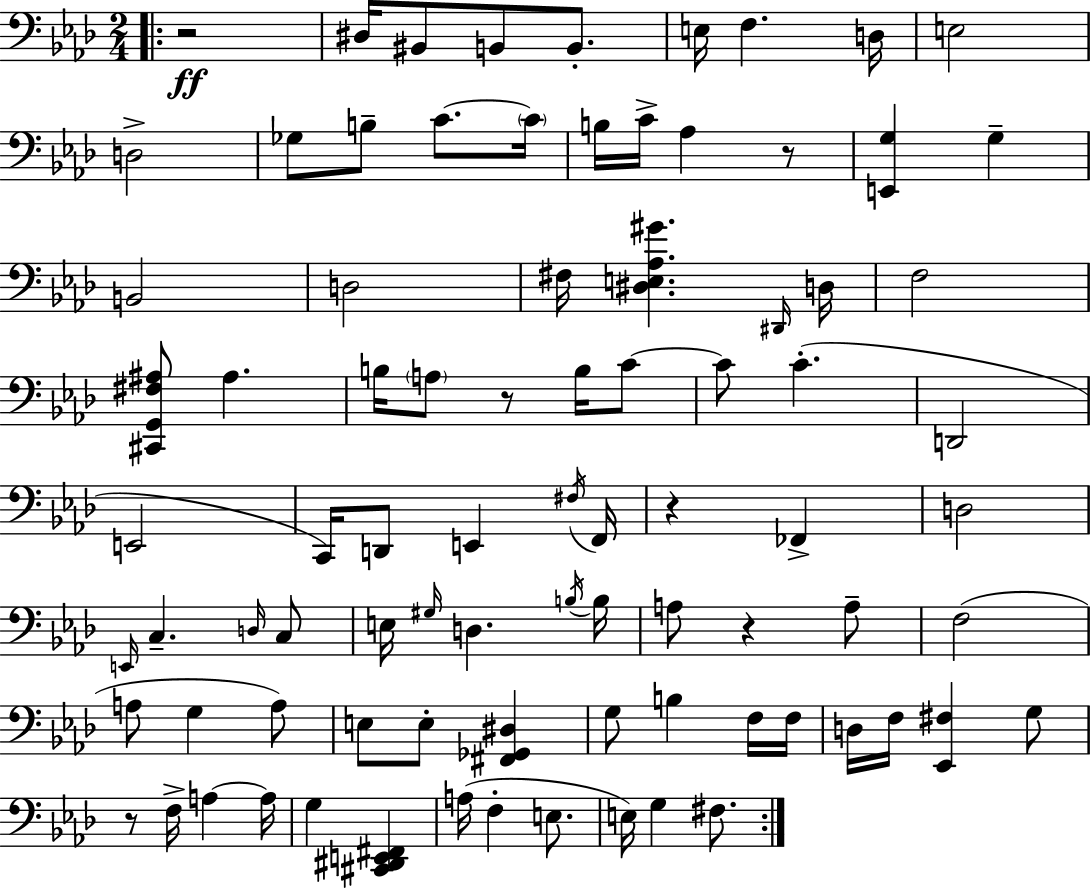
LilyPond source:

{
  \clef bass
  \numericTimeSignature
  \time 2/4
  \key f \minor
  \repeat volta 2 { \bar ".|:" r2\ff | dis16 bis,8 b,8 b,8.-. | e16 f4. d16 | e2 | \break d2-> | ges8 b8-- c'8.~ \parenthesize c'16 | b16 c'16-> aes4 r8 | <e, g>4 g4-- | \break b,2 | d2 | fis16 <dis e aes gis'>4. \grace { dis,16 } d16 | f2 | \break <cis, g, fis ais>8 ais4. | b16 \parenthesize a8 r8 b16 c'8~ | c'8 c'4.-.( | d,2 | \break e,2 | c,16) d,8 e,4 \acciaccatura { fis16 } f,16 | r4 fes,4-> | d2 | \break \grace { e,16 } c4.-- \grace { d16 } c8 | e16 \grace { gis16 } d4. \acciaccatura { b16 } b16 | a8 r4 a8-- | f2( | \break a8 g4 a8) | e8 e8-. <fis, ges, dis>4 | g8 b4 f16 f16 | d16 f16 <ees, fis>4 g8 | \break r8 f16-> a4~ a16 | g4 <cis, dis, e, fis,>4 | a16( f4-. e8. | e16) g4 fis8. | \break }
}